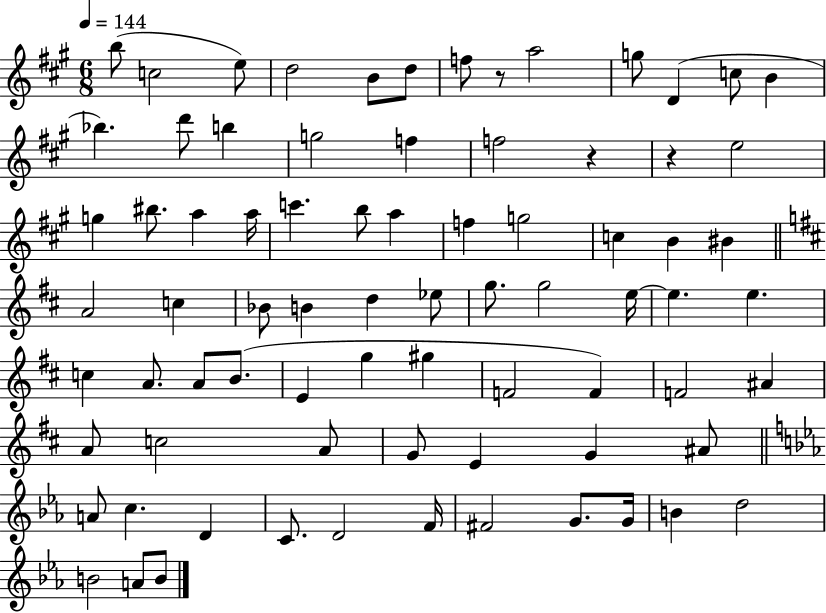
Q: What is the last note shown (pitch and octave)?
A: B4